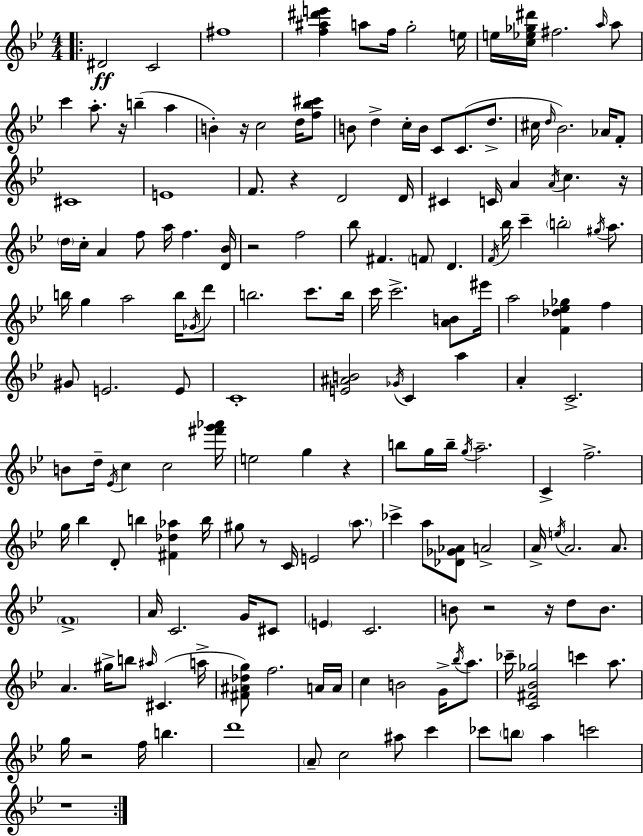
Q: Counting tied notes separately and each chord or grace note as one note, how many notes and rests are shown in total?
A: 172